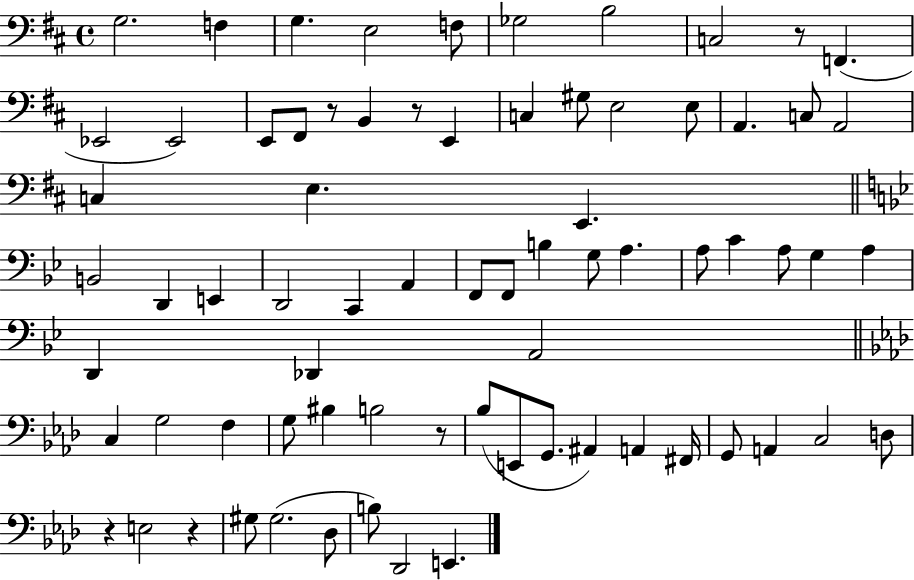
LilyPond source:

{
  \clef bass
  \time 4/4
  \defaultTimeSignature
  \key d \major
  g2. f4 | g4. e2 f8 | ges2 b2 | c2 r8 f,4.( | \break ees,2 ees,2) | e,8 fis,8 r8 b,4 r8 e,4 | c4 gis8 e2 e8 | a,4. c8 a,2 | \break c4 e4. e,4. | \bar "||" \break \key bes \major b,2 d,4 e,4 | d,2 c,4 a,4 | f,8 f,8 b4 g8 a4. | a8 c'4 a8 g4 a4 | \break d,4 des,4 a,2 | \bar "||" \break \key aes \major c4 g2 f4 | g8 bis4 b2 r8 | bes8( e,8 g,8. ais,4) a,4 fis,16 | g,8 a,4 c2 d8 | \break r4 e2 r4 | gis8 gis2.( des8 | b8) des,2 e,4. | \bar "|."
}